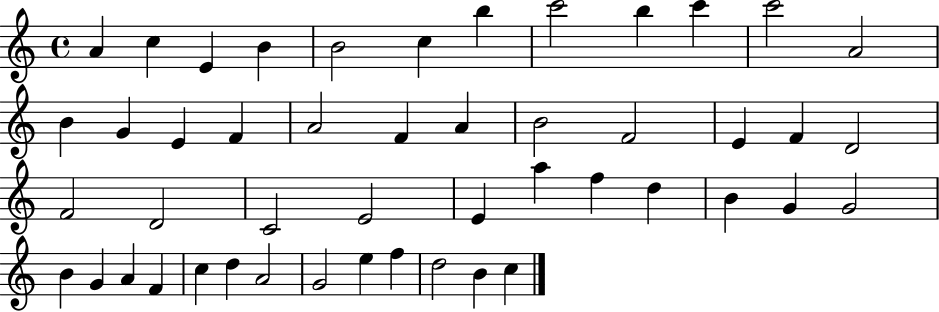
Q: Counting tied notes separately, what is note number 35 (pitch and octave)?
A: G4